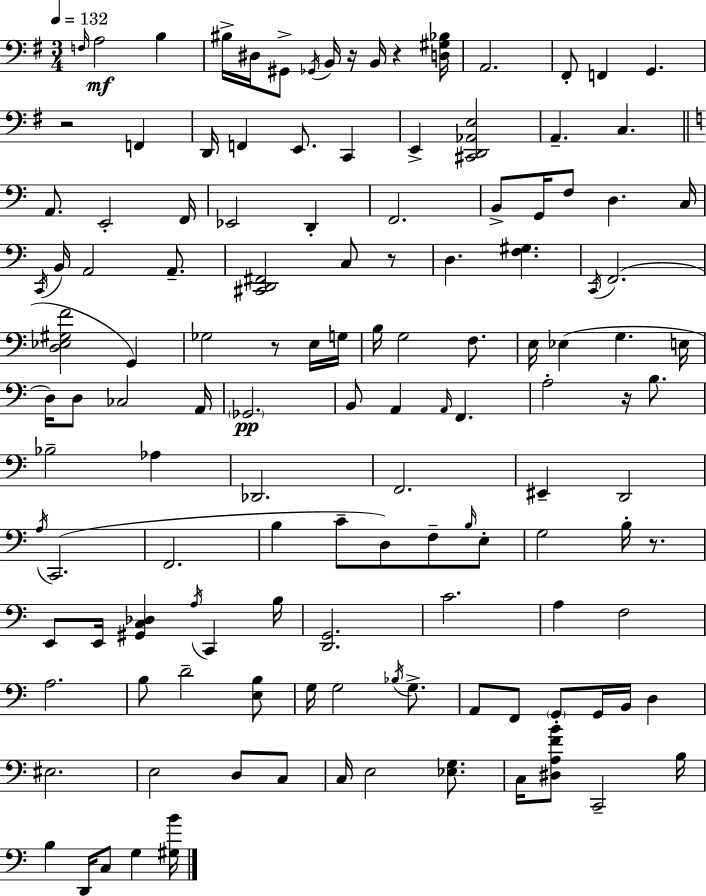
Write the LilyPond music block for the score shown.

{
  \clef bass
  \numericTimeSignature
  \time 3/4
  \key g \major
  \tempo 4 = 132
  \grace { f16 }\mf a2 b4 | bis16-> dis16 gis,8-> \acciaccatura { ges,16 } b,16 r16 b,16 r4 <d gis bes>16 | a,2. | fis,8-. f,4 g,4. | \break r2 f,4 | d,16 f,4 e,8. c,4 | e,4-> <cis, d, aes, e>2 | a,4.-- c4. | \break \bar "||" \break \key c \major a,8. e,2-. f,16 | ees,2 d,4-. | f,2. | b,8-> g,16 f8 d4. c16 | \break \acciaccatura { c,16 } b,16 a,2 a,8.-- | <cis, d, fis,>2 c8 r8 | d4. <f gis>4. | \acciaccatura { c,16 } f,2.( | \break <d ees gis f'>2 g,4) | ges2 r8 e16 g16 | b16 g2 f8. | e16 ees4( g4. e16 | \break d16) d8 ces2 a,16 | \parenthesize ges,2.\pp | b,8 a,4 \grace { a,16 } f,4. | a2-. r16 b8. | \break bes2-- aes4 | des,2. | f,2. | eis,4-- d,2 | \break \acciaccatura { a16 }( c,2. | f,2. | b4 c'8-- d8) f8-- \grace { b16 } e8-. | g2 b16-. r8. | \break e,8 e,16 <gis, c des>4 \acciaccatura { a16 } c,4 b16 | <d, g,>2. | c'2. | a4 f2 | \break a2. | b8 d'2-- <e b>8 | g16 g2 \acciaccatura { bes16 } g8.-> | a,8 f,8 \parenthesize g,8-. g,16 b,16 d4 | \break eis2. | e2 d8 c8 | c16 e2 <ees g>8. | c16 <dis a f' b'>8 c,2-- b16 | \break b4 d,16 c8 g4 <gis b'>16 | \bar "|."
}